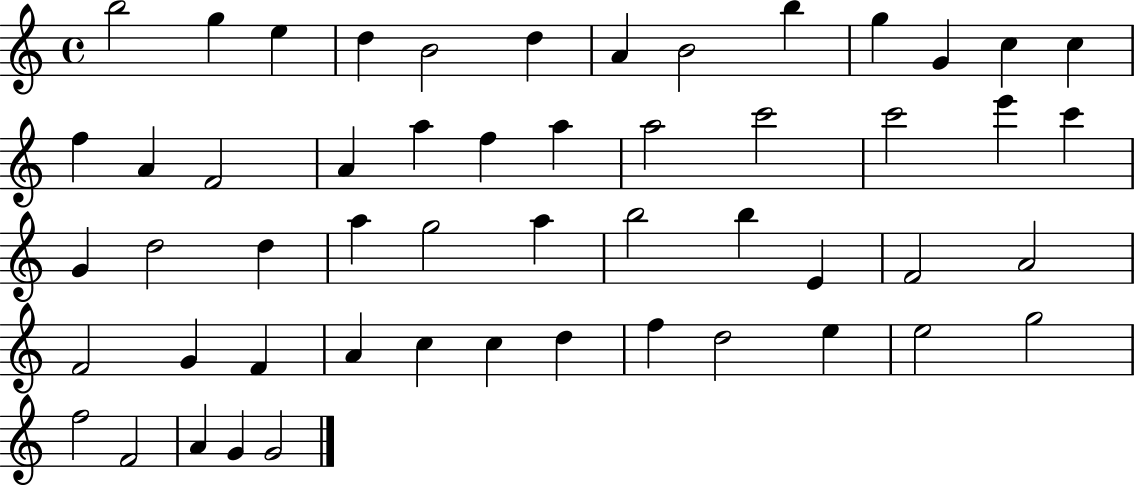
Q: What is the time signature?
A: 4/4